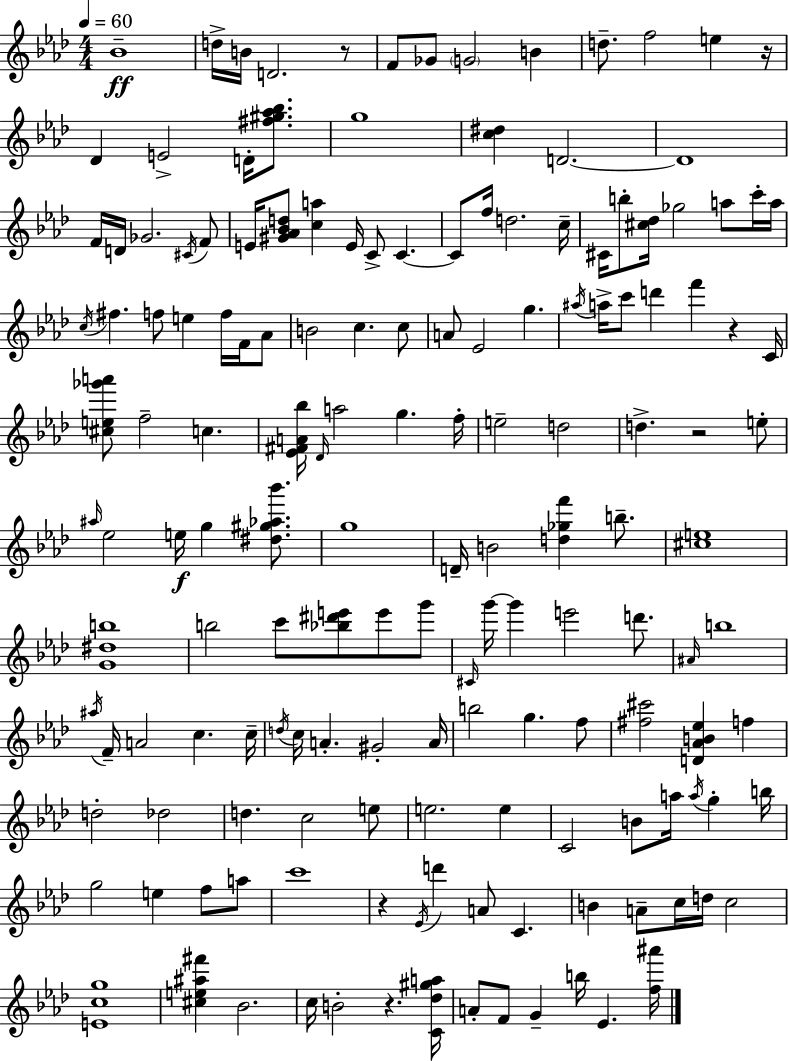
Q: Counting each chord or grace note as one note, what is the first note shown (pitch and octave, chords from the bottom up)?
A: Bb4